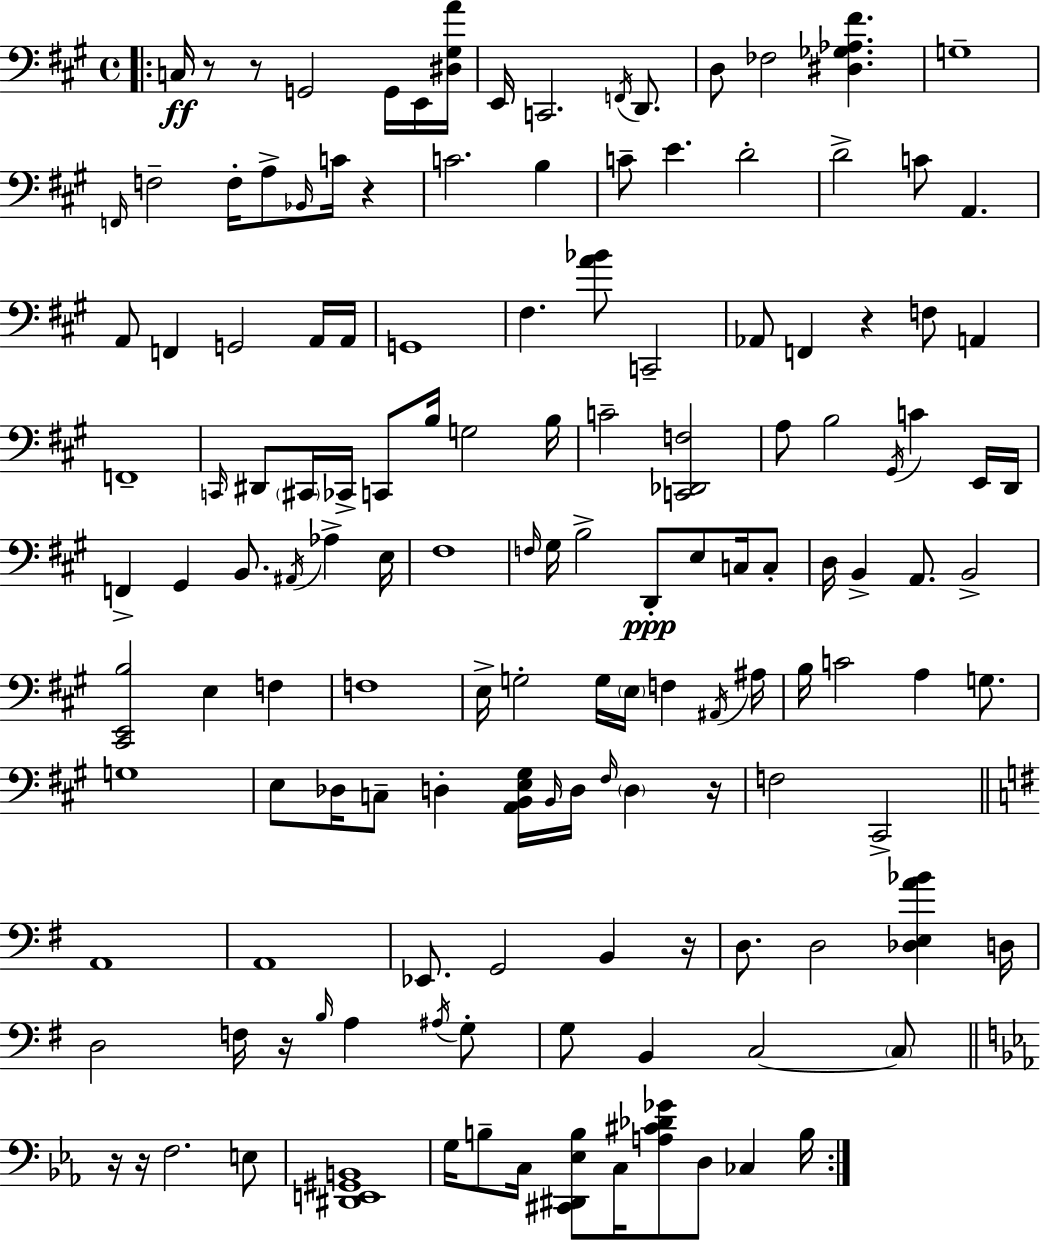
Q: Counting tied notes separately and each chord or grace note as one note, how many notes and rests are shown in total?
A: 142